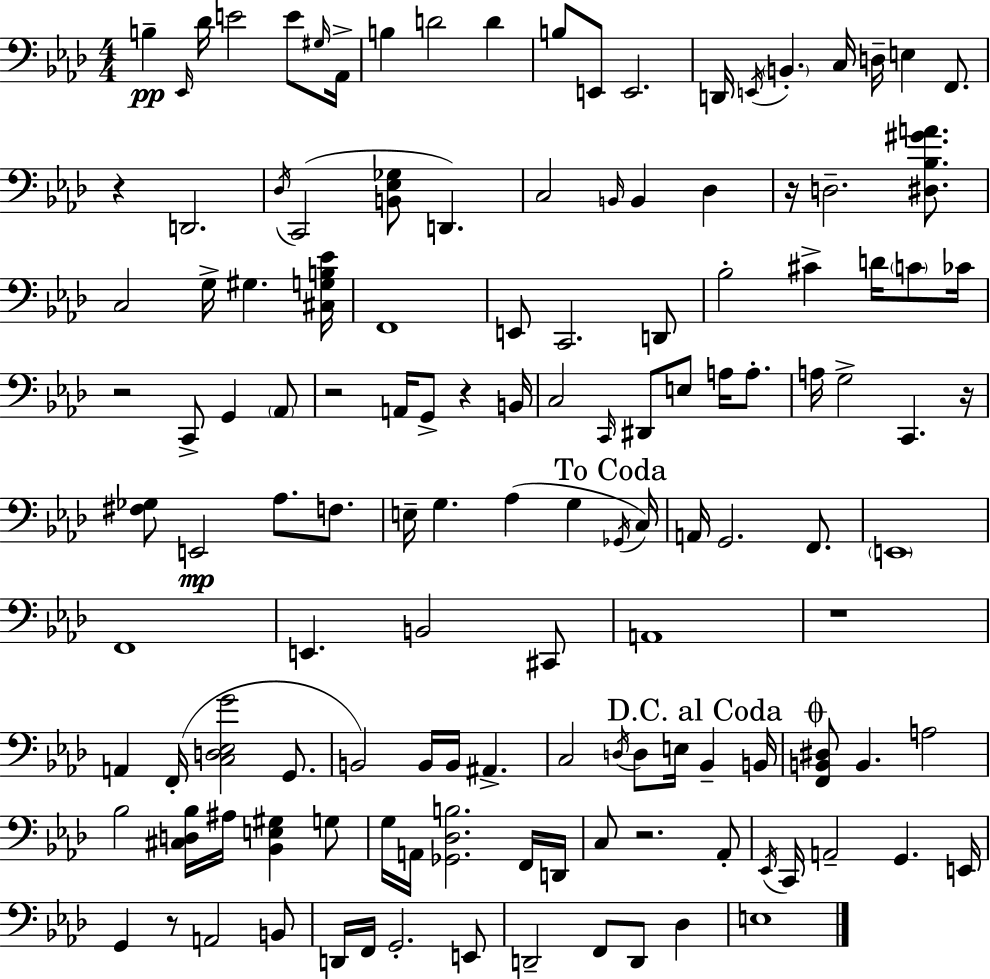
{
  \clef bass
  \numericTimeSignature
  \time 4/4
  \key f \minor
  b4--\pp \grace { ees,16 } des'16 e'2 e'8 \grace { gis16 } aes,16-> | b4 d'2 d'4 | b8 e,8 e,2. | d,16 \acciaccatura { e,16 } \parenthesize b,4.-. c16 d16-- e4 f,8. | \break r4 d,2. | \acciaccatura { des16 }( c,2 <b, ees ges>8 d,4.) | c2 \grace { b,16 } b,4 des4 | r16 d2.-- <dis bes gis' a'>8. | \break c2 g16-> gis4. <cis g b ees'>16 | f,1 | e,8 c,2. d,8 | bes2-. cis'4-> d'16 \parenthesize c'8 ces'16 | \break r2 c,8-> g,4 \parenthesize aes,8 | r2 a,16 g,8-> r4 b,16 | c2 \grace { c,16 } dis,8 e8 a16 a8.-. | a16 g2-> c,4. r16 | \break <fis ges>8 e,2\mp aes8. f8. | e16-- g4. aes4( g4 \acciaccatura { ges,16 }) c16 | \once \override Score.RehearsalMark.break-visibility = #begin-of-line-invisible \once \override Score.RehearsalMark.self-alignment-X = #RIGHT \mark "To Coda" a,16 g,2. f,8. | \parenthesize e,1 | \break f,1 | e,4. b,2 cis,8 | a,1 | r1 | \break a,4 f,16-.( <c d ees g'>2 g,8. | b,2) b,16 b,16 ais,4.-> | c2 \acciaccatura { d16 } d8 e16 bes,4-- b,16 | \once \override Score.RehearsalMark.break-visibility = #begin-of-line-invisible \once \override Score.RehearsalMark.self-alignment-X = #RIGHT \mark "D.C. al Coda" <>^\markup { \musicglyph "scripts.coda" } <f, b, dis>8 b,4. a2 | \break bes2 <cis d bes>16 ais16 <bes, e gis>4 g8 | g16 a,16 <ges, des b>2. f,16 d,16 | c8 r2. aes,8-. | \acciaccatura { ees,16 } c,16 a,2-- g,4. e,16 | \break g,4 r8 a,2 b,8 | d,16 f,16 g,2.-. e,8 | d,2-- f,8 d,8 des4 | e1 | \break \bar "|."
}